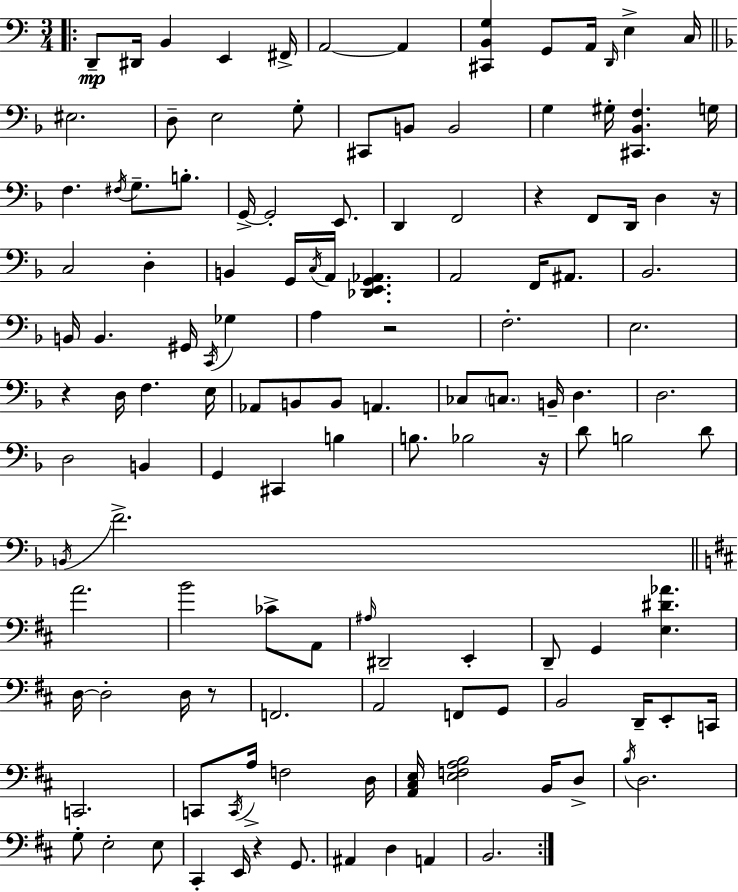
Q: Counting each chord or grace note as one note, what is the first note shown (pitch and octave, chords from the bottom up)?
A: D2